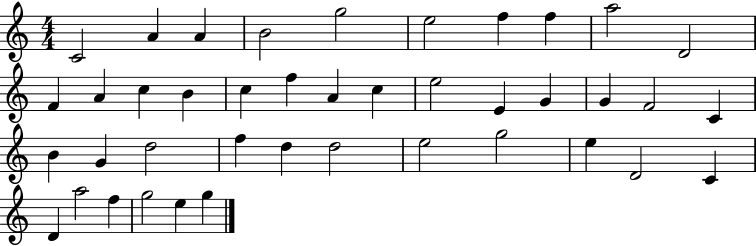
{
  \clef treble
  \numericTimeSignature
  \time 4/4
  \key c \major
  c'2 a'4 a'4 | b'2 g''2 | e''2 f''4 f''4 | a''2 d'2 | \break f'4 a'4 c''4 b'4 | c''4 f''4 a'4 c''4 | e''2 e'4 g'4 | g'4 f'2 c'4 | \break b'4 g'4 d''2 | f''4 d''4 d''2 | e''2 g''2 | e''4 d'2 c'4 | \break d'4 a''2 f''4 | g''2 e''4 g''4 | \bar "|."
}